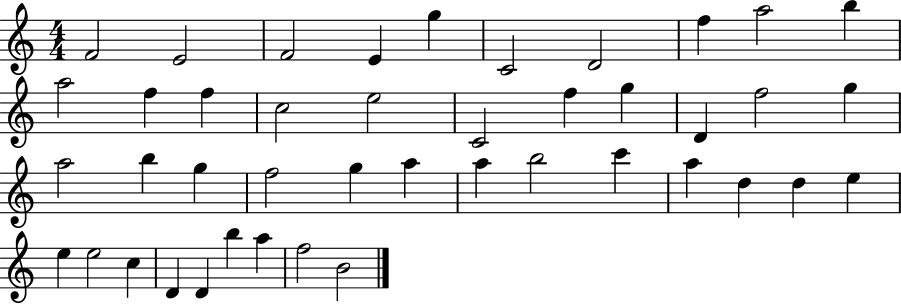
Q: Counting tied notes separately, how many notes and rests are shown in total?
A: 43